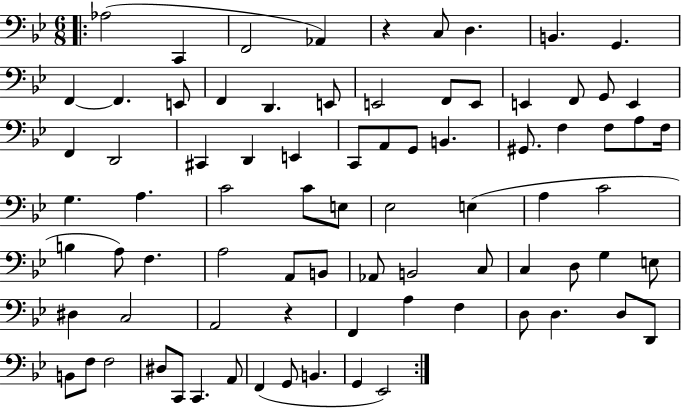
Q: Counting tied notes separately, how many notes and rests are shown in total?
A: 81